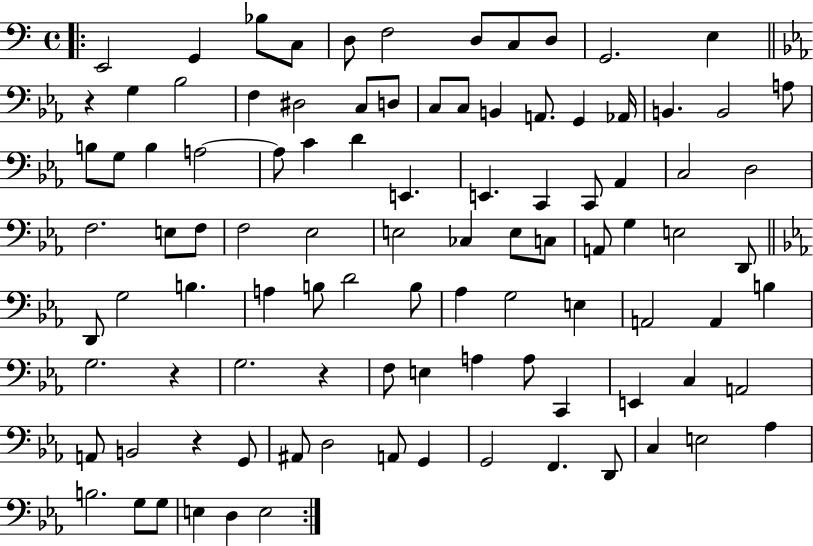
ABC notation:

X:1
T:
M:C
L:1/8
K:C clef=bass
|: E,,4 G,,2 _B, C, | D, F,4 D, C, D, | G,,6 E,2 ||
K:Eb clef=bass
z2 G,2 B,4 | F,2 ^D,4 C, =D, | C, C, =B,,2 =A,,3/2 G,,2 _A,,/2 | =B,,3 =B,,4 =A, |
=B, G, =B,2 =A,4- | =A, C2 D2 =E,,3 | =E,,3 C,,2 C,, A,,2 | C,4 D,4 |
F,6 =E, F, | F,4 E,4 | =E,4 _C,2 =E, =C, | =A,, G,2 =E,4 D,, ||
K:Eb clef=bass
D,, G,4 =B,3 | =A,2 =B, D4 =B, | A,2 G,4 =E,2 | =A,,4 =A,,2 =B,2 |
G,6 z2 | G,6 z2 | F, =E,2 =A,2 =A, C,,2 | =E,,2 C,2 =A,,4 |
=A,, =B,,4 z2 G,, | ^A,, D,4 =A,, G,,2 | G,,4 F,,3 D,, | C,2 =E,4 A,2 |
=B,6 G, G, | =E,2 D,2 =E,4 :|